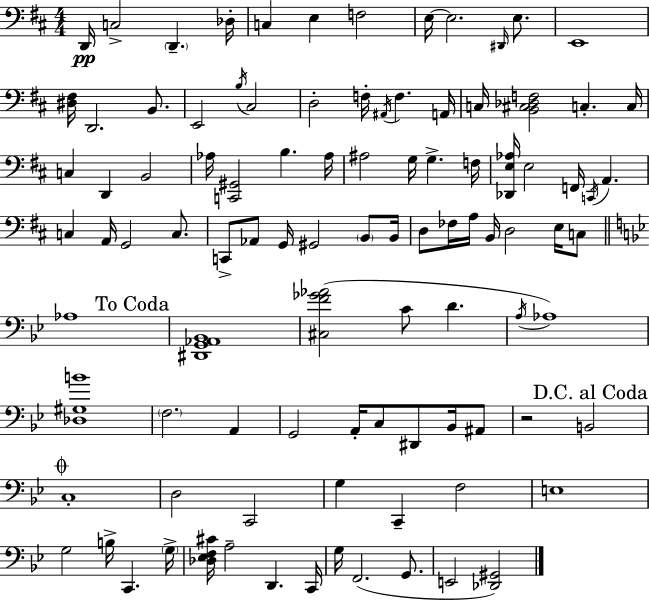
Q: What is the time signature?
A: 4/4